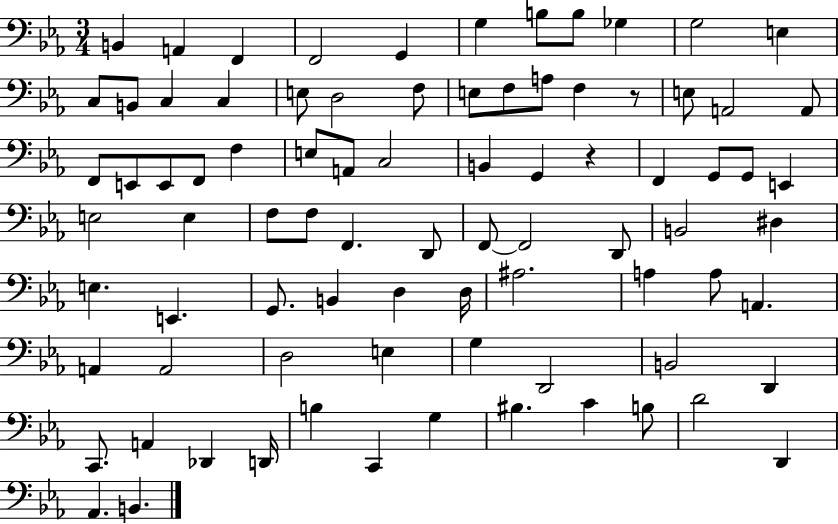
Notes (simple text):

B2/q A2/q F2/q F2/h G2/q G3/q B3/e B3/e Gb3/q G3/h E3/q C3/e B2/e C3/q C3/q E3/e D3/h F3/e E3/e F3/e A3/e F3/q R/e E3/e A2/h A2/e F2/e E2/e E2/e F2/e F3/q E3/e A2/e C3/h B2/q G2/q R/q F2/q G2/e G2/e E2/q E3/h E3/q F3/e F3/e F2/q. D2/e F2/e F2/h D2/e B2/h D#3/q E3/q. E2/q. G2/e. B2/q D3/q D3/s A#3/h. A3/q A3/e A2/q. A2/q A2/h D3/h E3/q G3/q D2/h B2/h D2/q C2/e. A2/q Db2/q D2/s B3/q C2/q G3/q B#3/q. C4/q B3/e D4/h D2/q Ab2/q. B2/q.